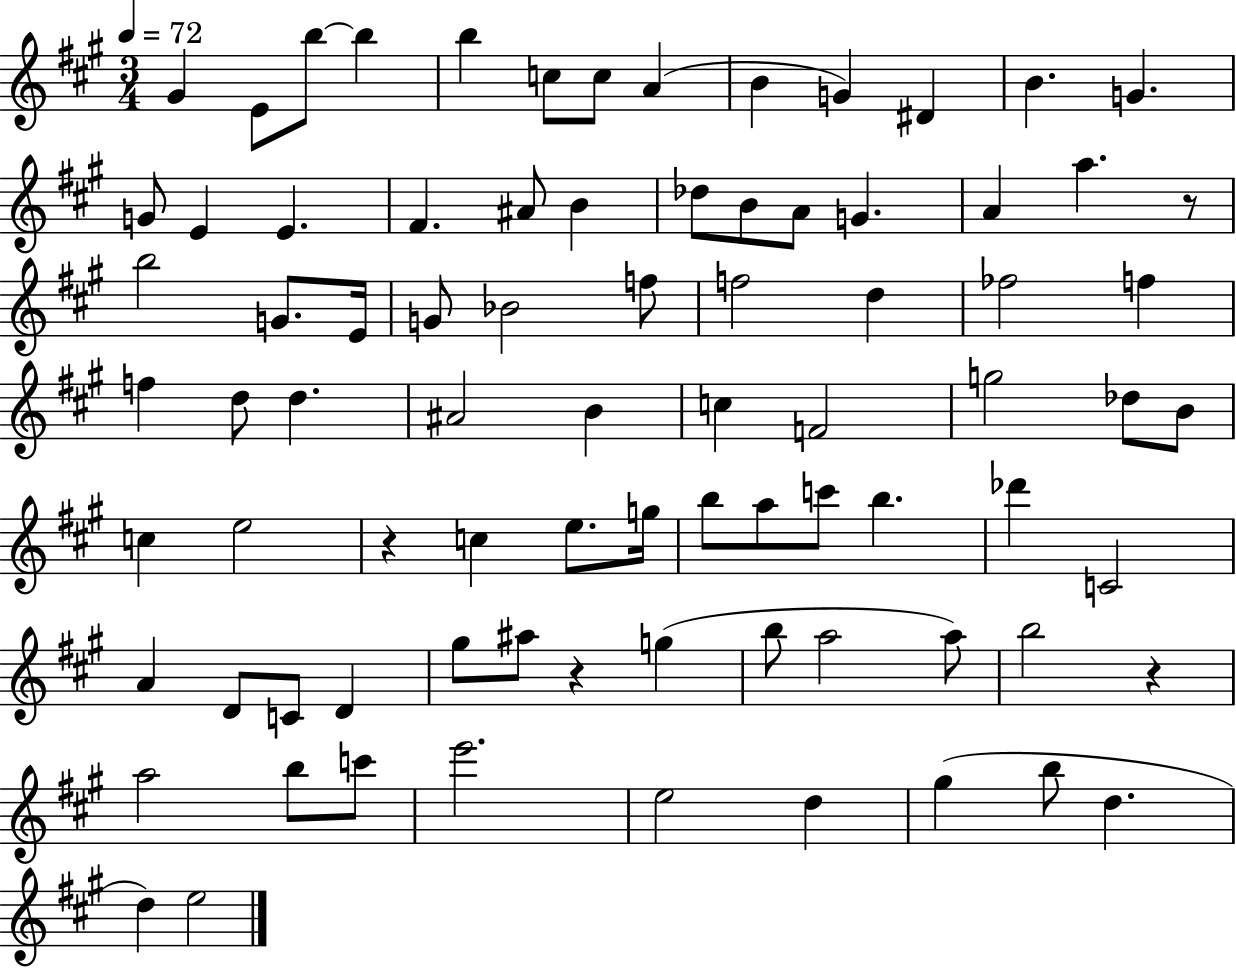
G#4/q E4/e B5/e B5/q B5/q C5/e C5/e A4/q B4/q G4/q D#4/q B4/q. G4/q. G4/e E4/q E4/q. F#4/q. A#4/e B4/q Db5/e B4/e A4/e G4/q. A4/q A5/q. R/e B5/h G4/e. E4/s G4/e Bb4/h F5/e F5/h D5/q Fb5/h F5/q F5/q D5/e D5/q. A#4/h B4/q C5/q F4/h G5/h Db5/e B4/e C5/q E5/h R/q C5/q E5/e. G5/s B5/e A5/e C6/e B5/q. Db6/q C4/h A4/q D4/e C4/e D4/q G#5/e A#5/e R/q G5/q B5/e A5/h A5/e B5/h R/q A5/h B5/e C6/e E6/h. E5/h D5/q G#5/q B5/e D5/q. D5/q E5/h